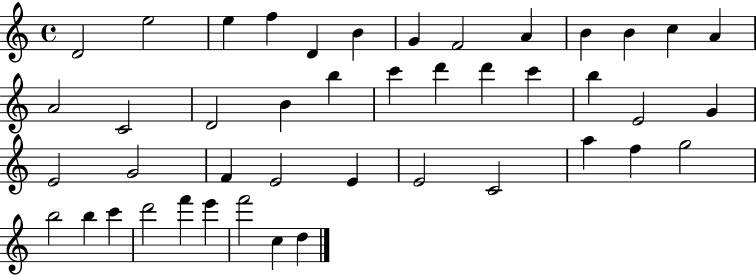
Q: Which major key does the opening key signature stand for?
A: C major